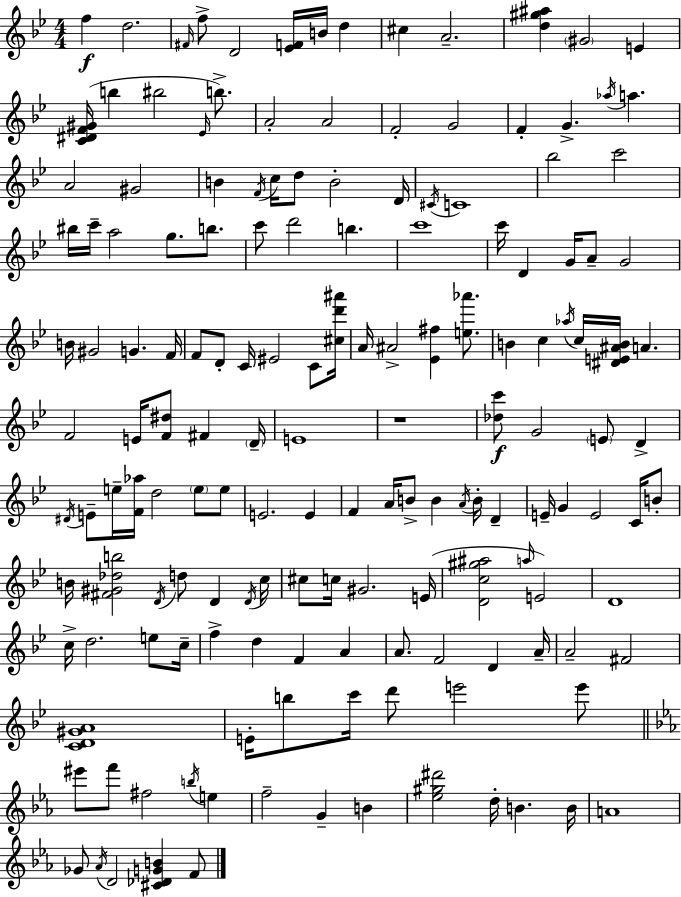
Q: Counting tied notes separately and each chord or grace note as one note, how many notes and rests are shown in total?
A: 158